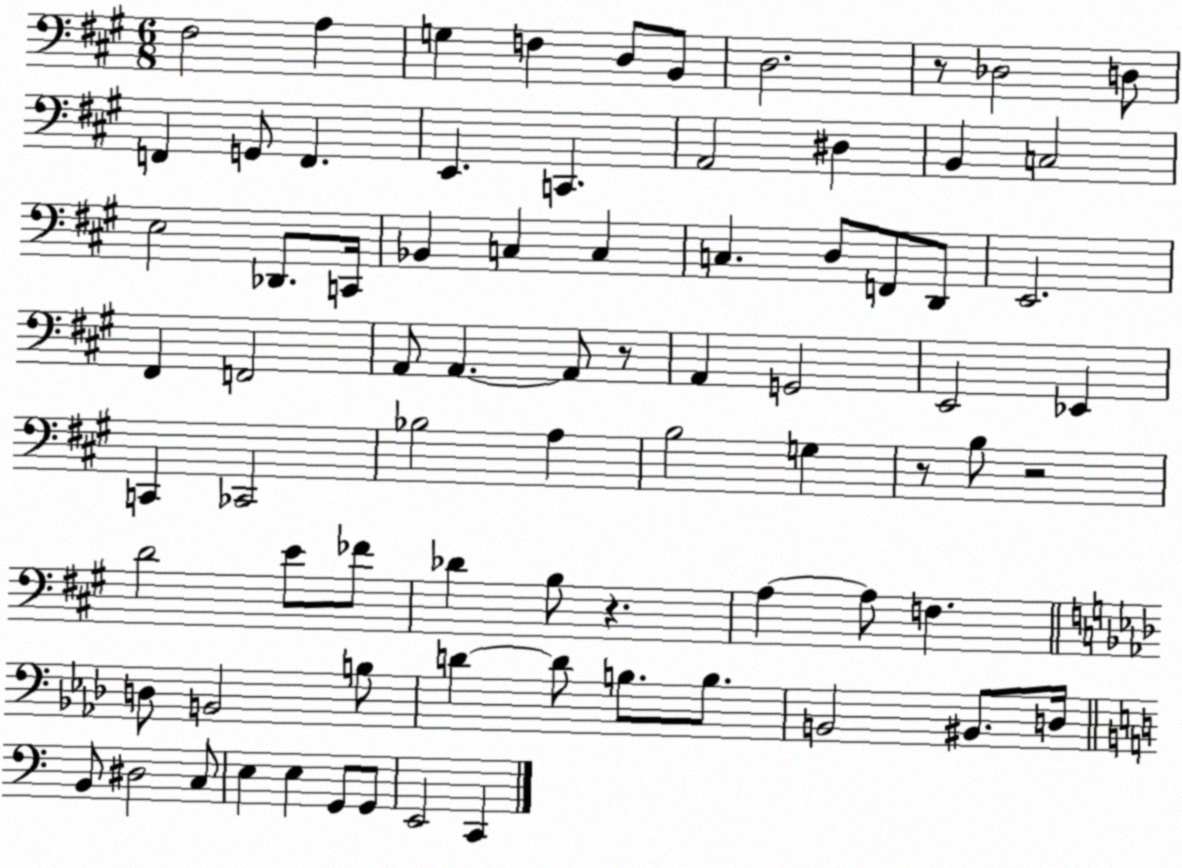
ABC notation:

X:1
T:
M:6/8
L:1/8
K:A clef=bass
F,4 A,2 | =G,2 =F,2 D, B,, | D,6 | z _D,4 =D, |
=F,,2 =G,, =F,,3 | E,,3 =C,,3 | A,,4 ^D,2 | B,,2 =C,4 |
E,4 _D,,3/2 =C,,/2 | _B,,2 =C,2 =C,2 | =C,3 D, =F,, D,, | E,,6 |
F,,2 =F,,4 | A,, A,,3- A,, z | A,,2 =G,,4 | E,,4 _E,,2 |
=C,,2 _C,,4 | _B,4 A,2 | B,4 =G,2 | z B, z4 |
D4 E _F | _D2 B, z3 | A,2- A, =F,3 ||
K:Ab clef=bass
=D, =B,,4 =B, | =D2- =D =B,3/2 =B,3/2 | =B,,4 ^B,,3/2 =D,/2 ||
K:C clef=bass
B,, ^D,4 C, | E,2 E,2 G,, G,, | E,,4 C,,2 |]